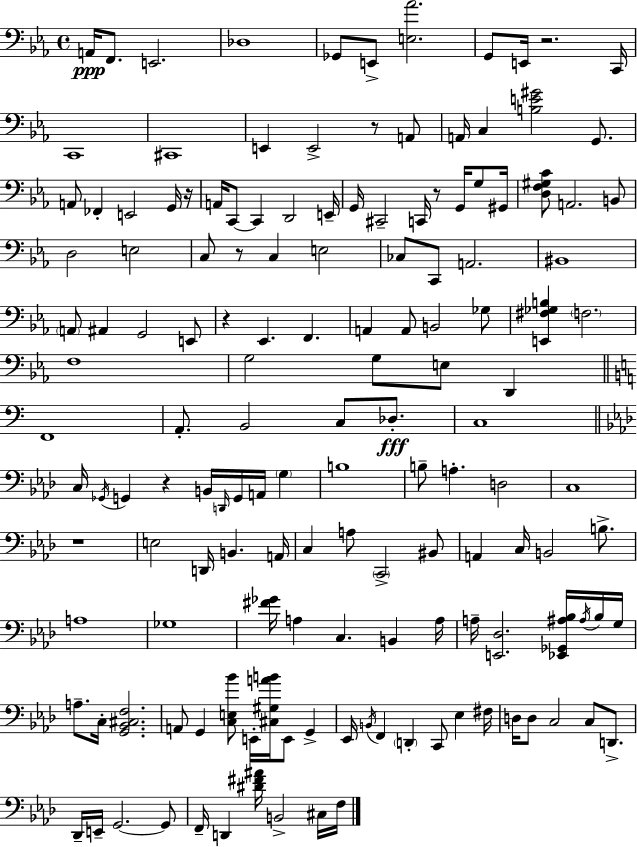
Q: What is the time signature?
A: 4/4